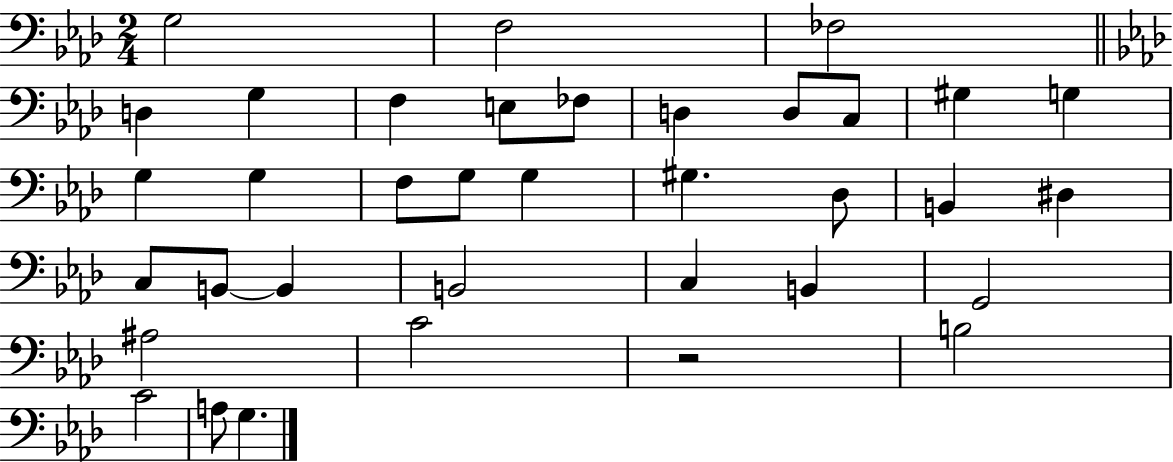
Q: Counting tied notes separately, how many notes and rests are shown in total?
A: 36